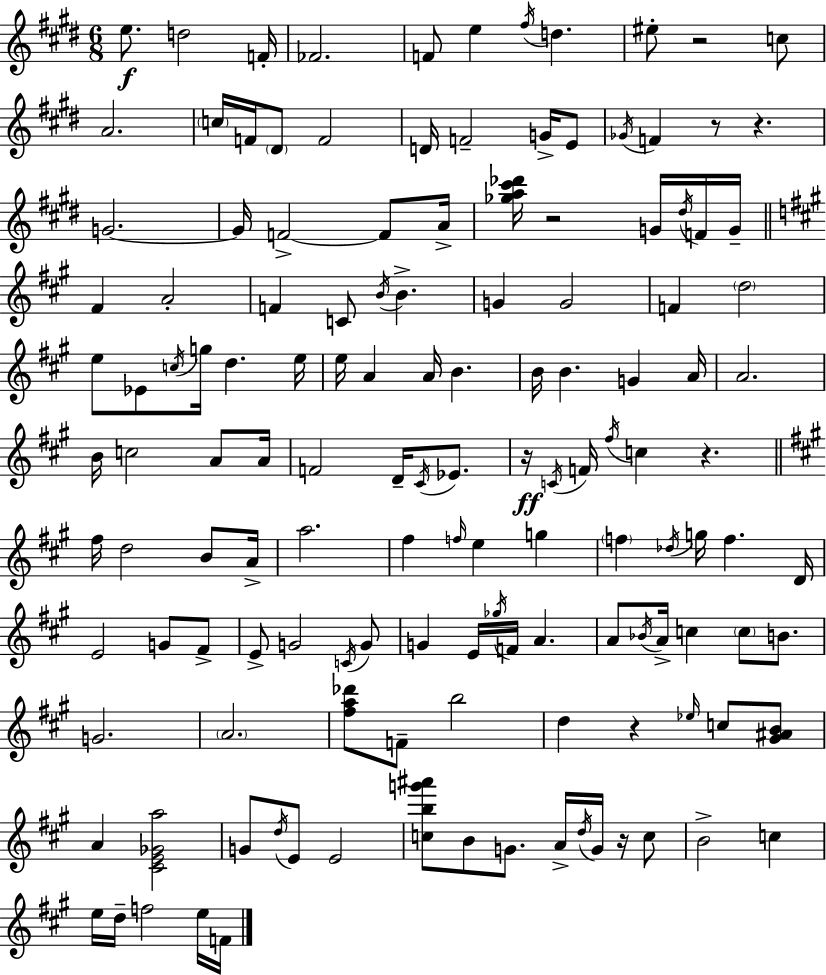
X:1
T:
M:6/8
L:1/8
K:E
!f!e3/2 =d4 .=F/2 | _F6 | =F e2 {/^f/2} =d3 | .^e z4 =c |
A6 | =c/2 =F/2 D =F4 | =D/2 !tenuto!=F4 !accent!=G/2 E | {/_G/2} =F2 z z3 |
=G6- | =G/2 !accent!=F4- =F !accent!A/2 | [_gac'_d']/2 z4 =G/2 {/^d/2} =F/2 !tenuto!=G/2 ||
K:A
F2 .A4 | =F2 =C {/B/2} !accent!B3 | =G2 =G4 | =F2 d4 |
e _E {/=c/2} =g/2 d3 =e/2 | e/2 A2 A/2 B3 | B/2 B3 =G2 A/2 | A6 |
B/2 =c4 A A/2 | =F4 !tenuto!D/2 {/C/2} _E3/2 | !ff!z/2 {/=C/2} =F/2 {/^f/2} =c2 z3 ||
K:A
f/2 d4 B !accent!A/2 | a6 | f2 {=f/2} e2 =g2 | =f2 {/_d/2} =g/2 =f3 =D/2 |
E4 =G !accent!F | !accent!E =G4 {/=C/2} =G | =G2 E/2 {/_g/2} =F/2 A3 | A {/_B/2} !accent!A/2 =c2 =c =B3/2 |
=G6 | A6 | [fa_d'] !tenuto!=F b4 | d2 z2 {_e/2} =c [G^AB] |
A2 [CE_Ga]4 | =G {/d/2} E E4 | [=cb=g'^a'] B =G3/2 !accent!=A/2 {/d/2} =G/2 z/2 =c | !accent!B4 =c2 |
e/2 !tenuto!d/2 =f4 e/2 =F/2 |]